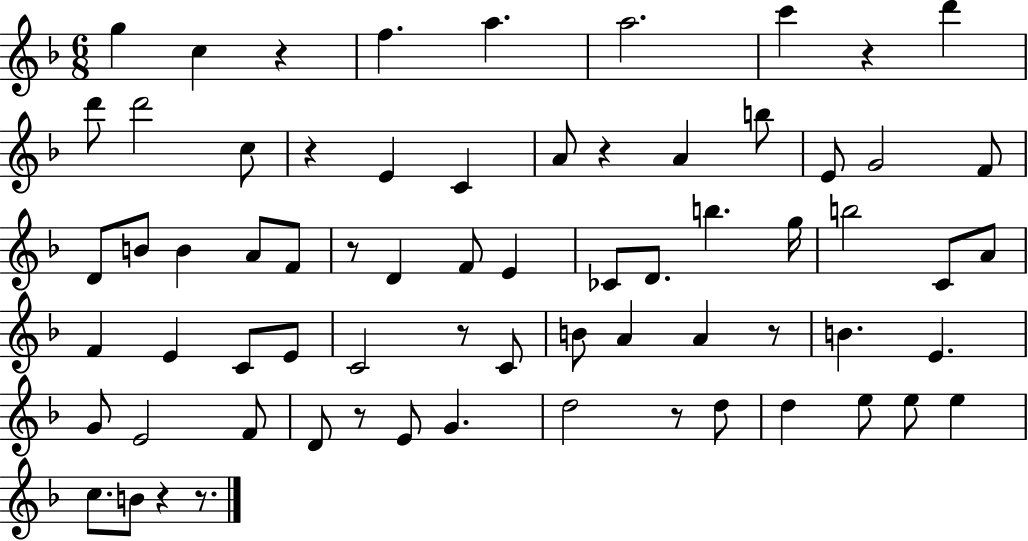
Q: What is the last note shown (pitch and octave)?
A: B4